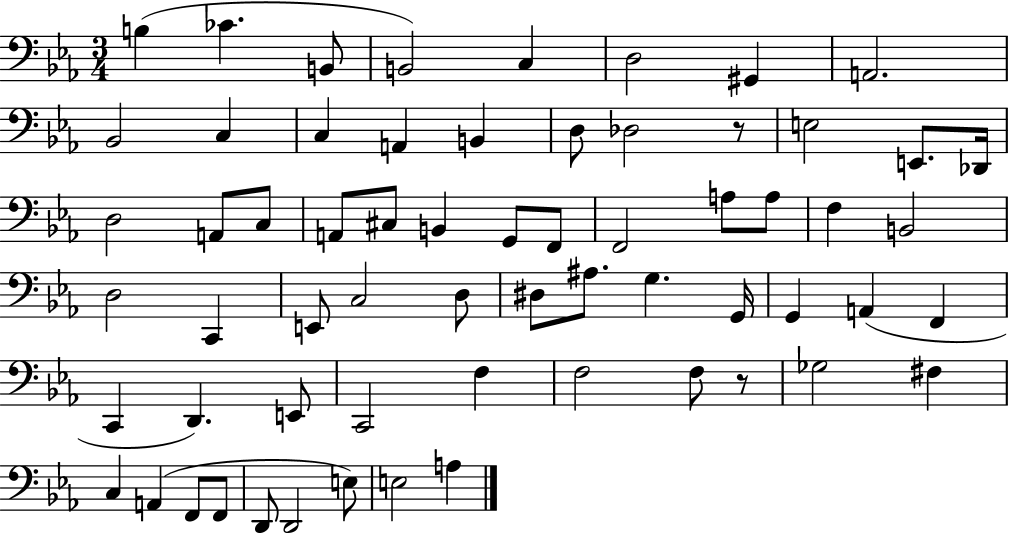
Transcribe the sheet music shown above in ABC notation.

X:1
T:
M:3/4
L:1/8
K:Eb clef=bass
(=B,2 _C3 =B,, | =B,,4) C,2 | D,4 ^G,,2 | =A,,6 |
B,,4 C,2 | C,2 =A,,2 =B,,2 | D, _D,4 z | =E,4 =E,,3/2 _D,,/2 |
D,4 =A,, C, | =A,, ^C, =B,,2 G,, F,, | F,,4 =A, =A, | F,2 =B,,4 |
D,4 C,,2 | =E,, C,4 D, | ^D, ^A,3/2 G,3 G,,/2 | G,,2 (=A,,2 F,,2 |
C,,2 D,,3) =E,, | C,,4 F,2 | F,4 F, z | _G,4 ^F,2 |
C,2 (=A,,2 F,, F,, | D,, D,,4 =E,) | =E,4 =A,2 |]